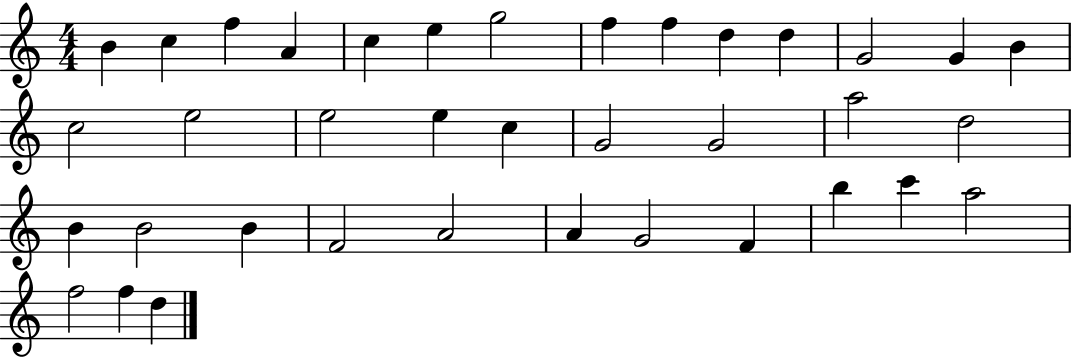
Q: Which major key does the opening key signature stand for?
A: C major